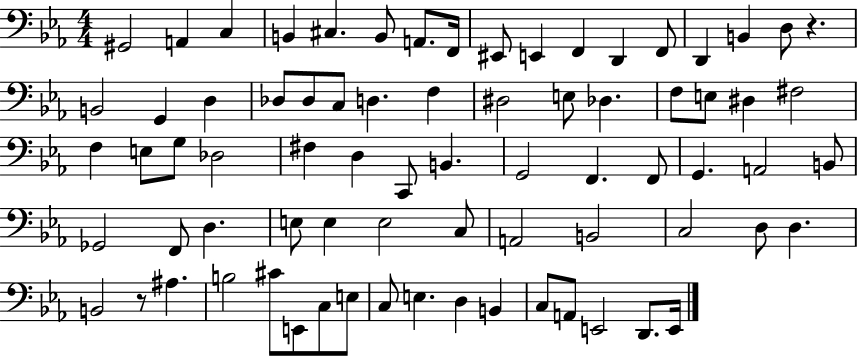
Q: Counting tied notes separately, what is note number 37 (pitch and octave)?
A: D3